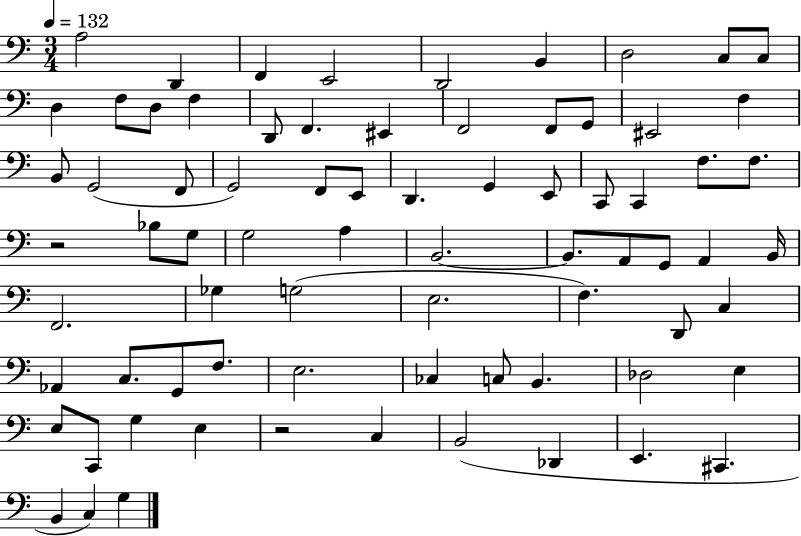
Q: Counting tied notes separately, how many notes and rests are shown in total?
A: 75